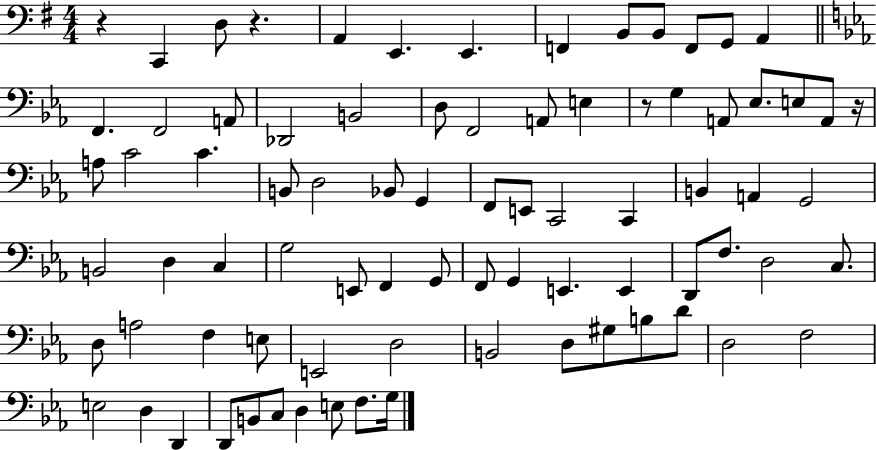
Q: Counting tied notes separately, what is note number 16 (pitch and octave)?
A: B2